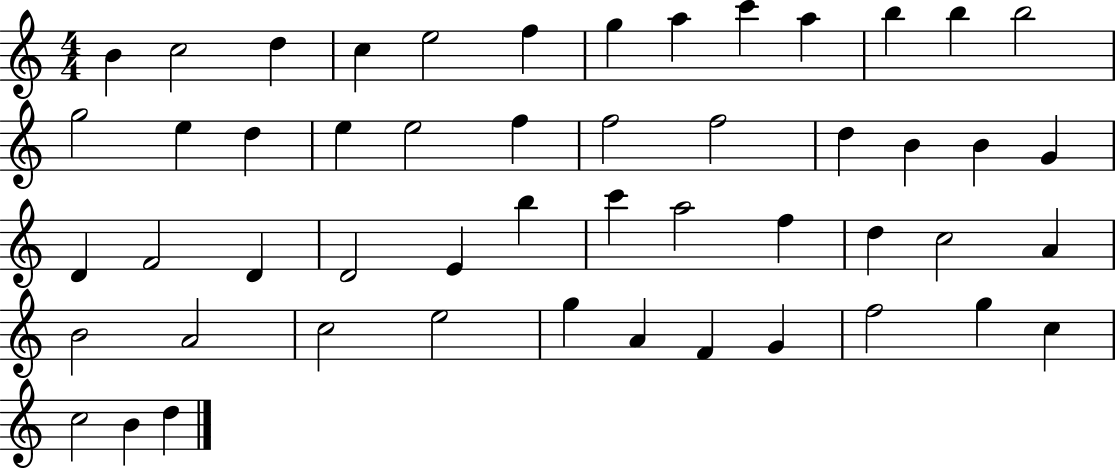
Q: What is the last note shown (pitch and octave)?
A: D5